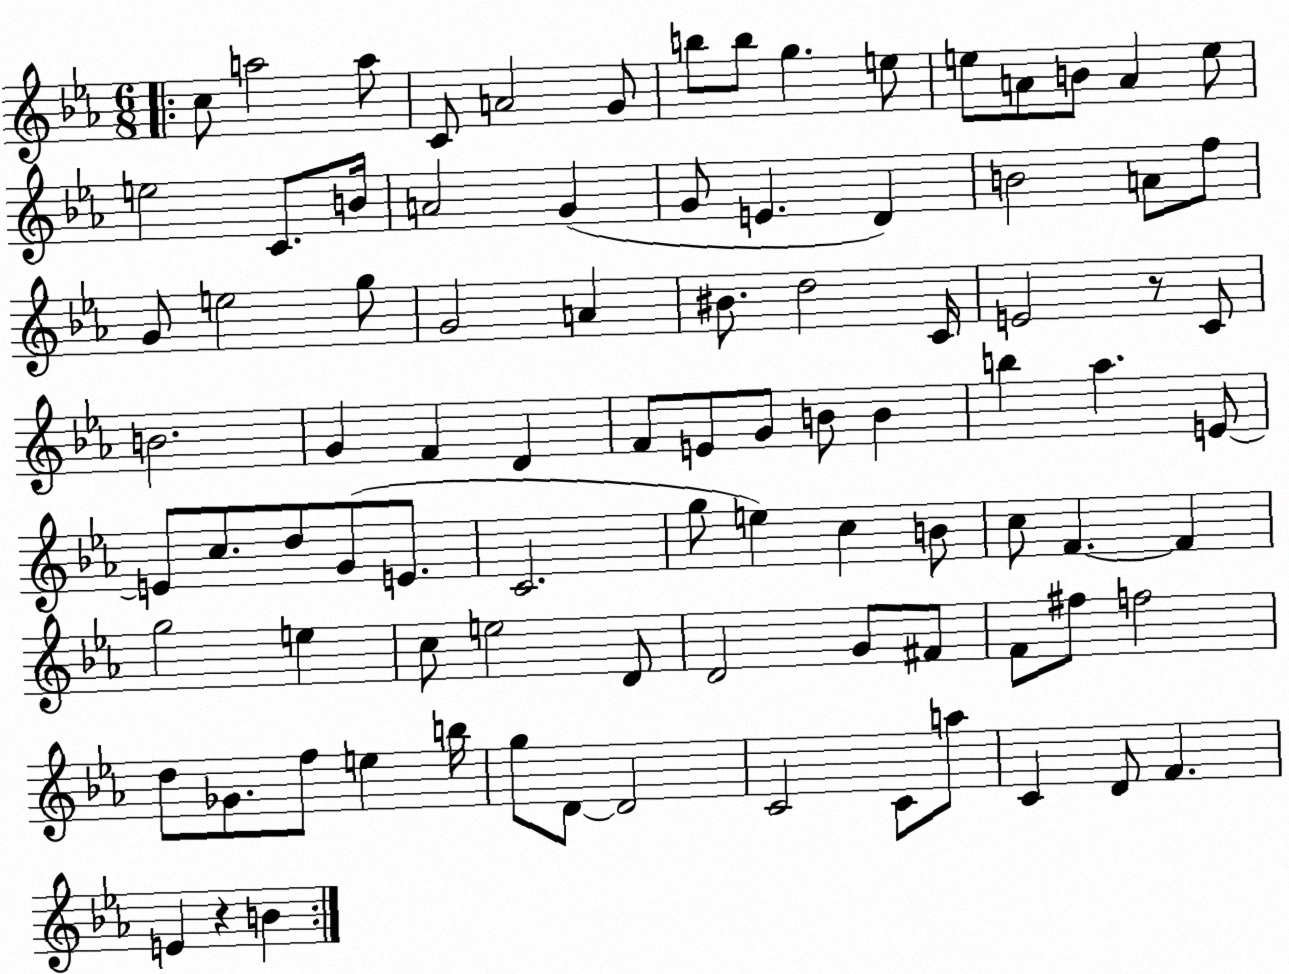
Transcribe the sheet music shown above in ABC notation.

X:1
T:
M:6/8
L:1/8
K:Eb
|: c =a4 =a | C =A4 G | =b =b g3 =e | =e =A =B =A2 =e |
=e4 C3/2 =B/2 | =A4 (G2 | G =E3 D2) | =B4 =A f |
G =e4 g | G4 =A2 | ^B3/2 d4 C/2 | =E4 z C |
=B6 | G2 F2 D2 | F =E G =B =B2 | =b2 a3 =E- |
=E c3/2 d (G =E3/2 | C6 | g =e2) c2 =B | c F3- F2 |
g4 =e2 | c =e4 D | D4 G ^F | F ^f =f4 |
d _G3/2 f =e2 =b/2 | g D- D4 | C4 C =a | C2 D F3 |
=E2 z2 =B2 :|